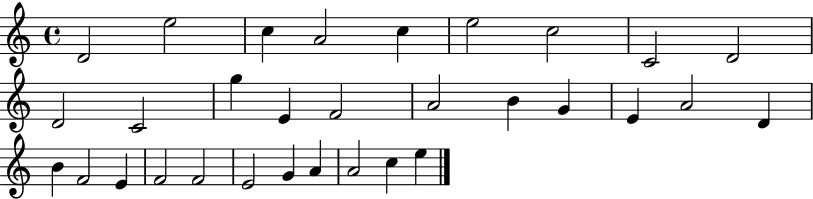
{
  \clef treble
  \time 4/4
  \defaultTimeSignature
  \key c \major
  d'2 e''2 | c''4 a'2 c''4 | e''2 c''2 | c'2 d'2 | \break d'2 c'2 | g''4 e'4 f'2 | a'2 b'4 g'4 | e'4 a'2 d'4 | \break b'4 f'2 e'4 | f'2 f'2 | e'2 g'4 a'4 | a'2 c''4 e''4 | \break \bar "|."
}